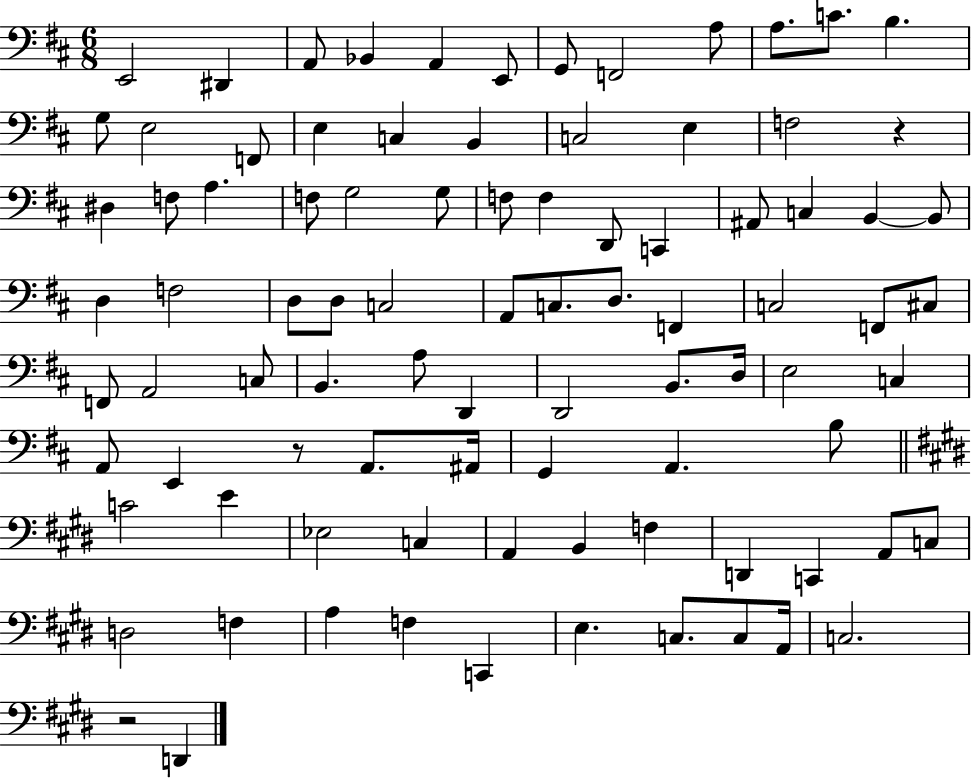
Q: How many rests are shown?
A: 3